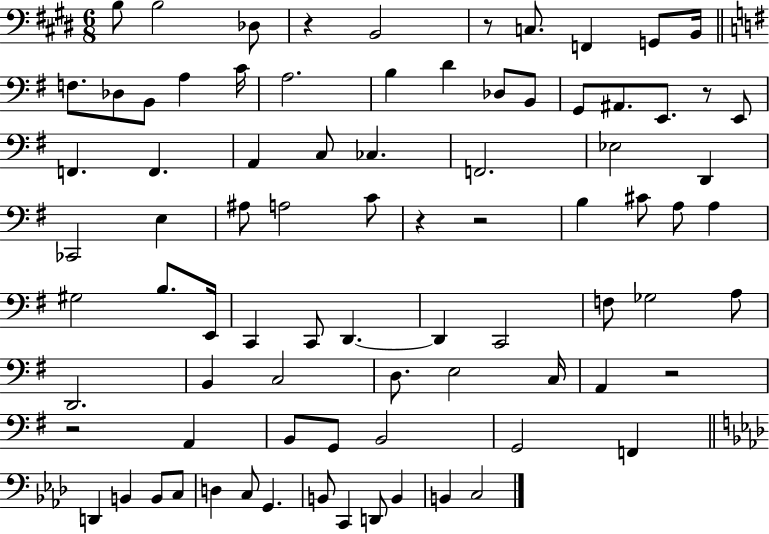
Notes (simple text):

B3/e B3/h Db3/e R/q B2/h R/e C3/e. F2/q G2/e B2/s F3/e. Db3/e B2/e A3/q C4/s A3/h. B3/q D4/q Db3/e B2/e G2/e A#2/e. E2/e. R/e E2/e F2/q. F2/q. A2/q C3/e Cb3/q. F2/h. Eb3/h D2/q Cb2/h E3/q A#3/e A3/h C4/e R/q R/h B3/q C#4/e A3/e A3/q G#3/h B3/e. E2/s C2/q C2/e D2/q. D2/q C2/h F3/e Gb3/h A3/e D2/h. B2/q C3/h D3/e. E3/h C3/s A2/q R/h R/h A2/q B2/e G2/e B2/h G2/h F2/q D2/q B2/q B2/e C3/e D3/q C3/e G2/q. B2/e C2/q D2/e B2/q B2/q C3/h